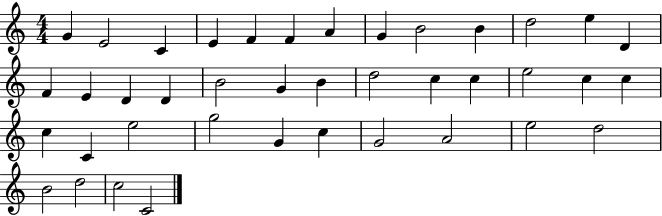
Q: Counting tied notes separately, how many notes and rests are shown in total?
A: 40